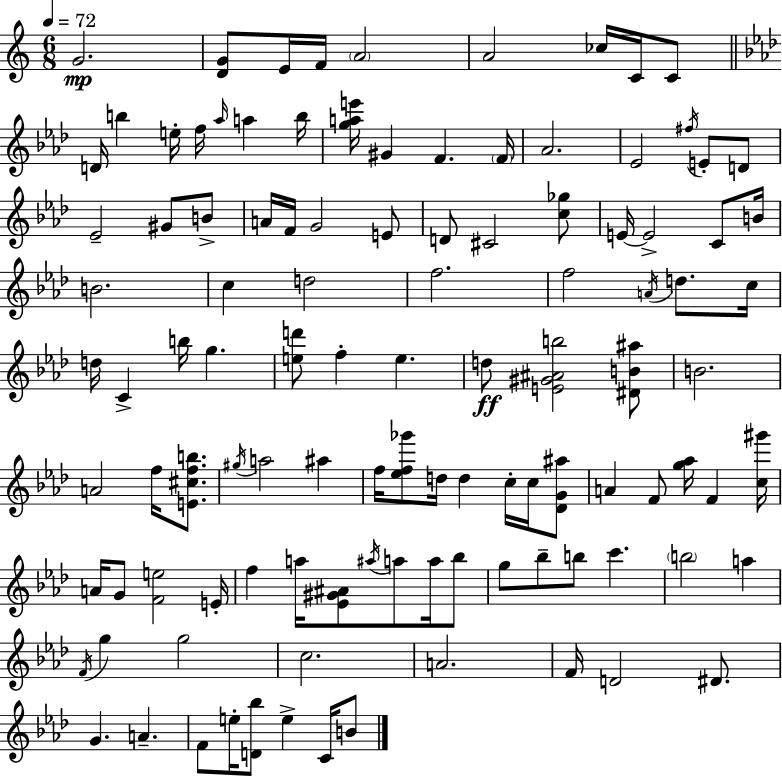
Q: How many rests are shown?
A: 0